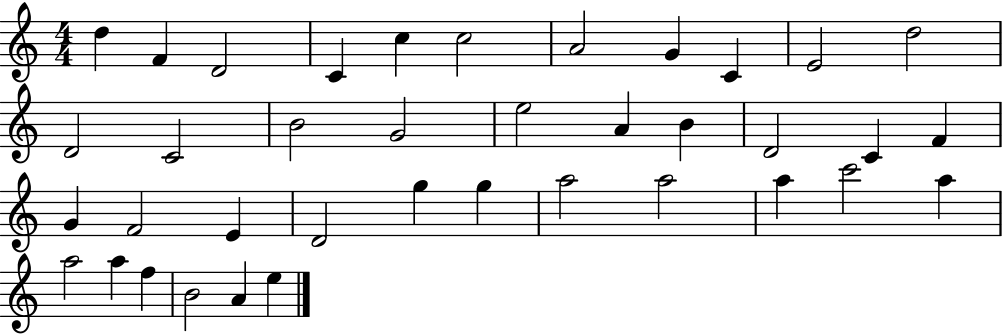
D5/q F4/q D4/h C4/q C5/q C5/h A4/h G4/q C4/q E4/h D5/h D4/h C4/h B4/h G4/h E5/h A4/q B4/q D4/h C4/q F4/q G4/q F4/h E4/q D4/h G5/q G5/q A5/h A5/h A5/q C6/h A5/q A5/h A5/q F5/q B4/h A4/q E5/q